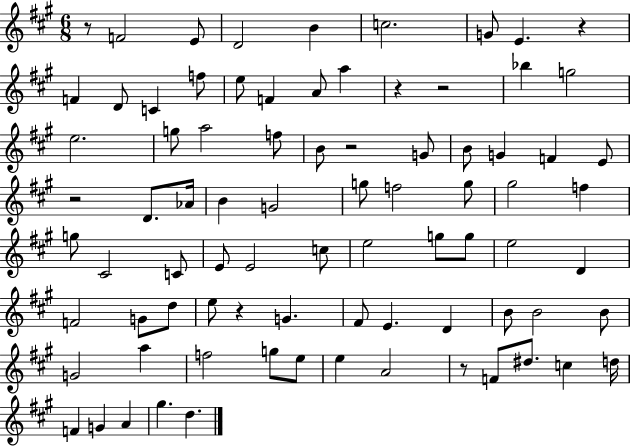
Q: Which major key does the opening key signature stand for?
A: A major